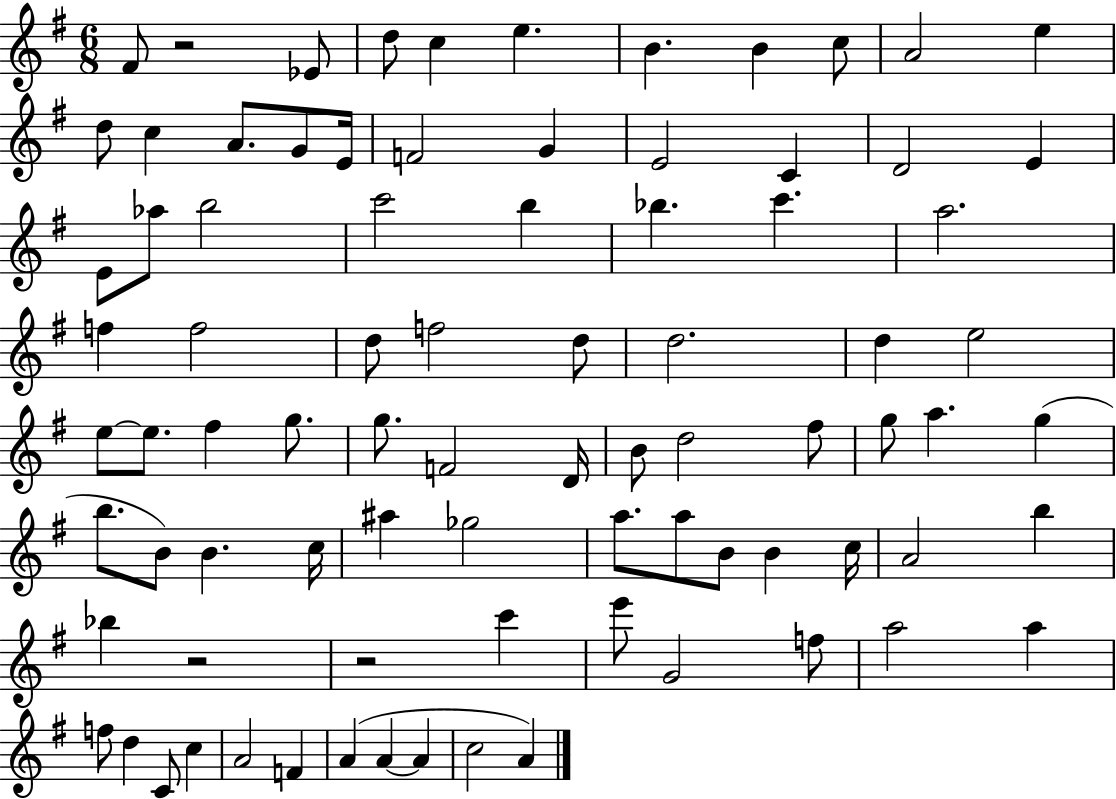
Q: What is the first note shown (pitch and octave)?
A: F#4